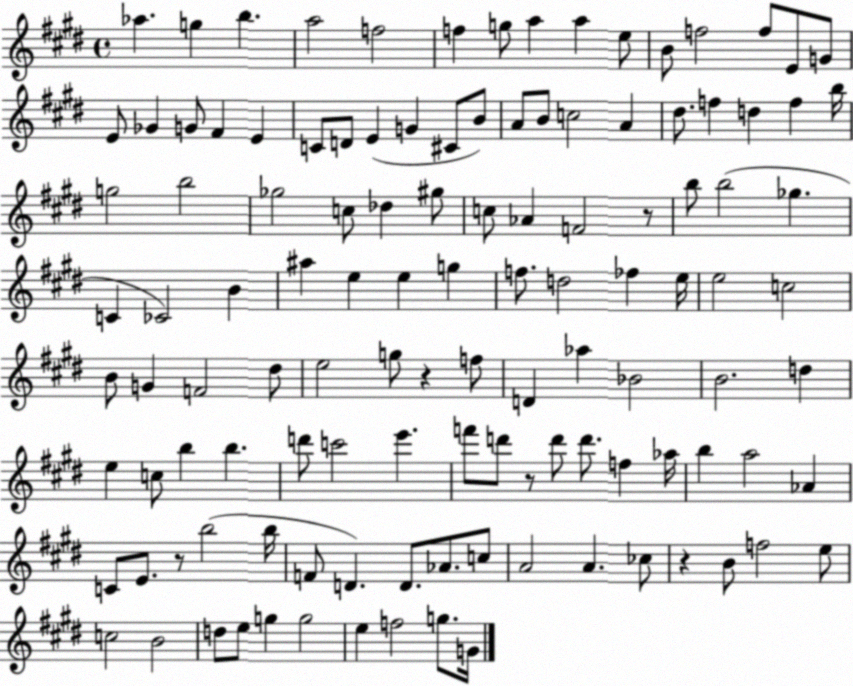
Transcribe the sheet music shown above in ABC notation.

X:1
T:
M:C
L:1/8
K:E
_a3 =g2 b3 | a4 =f4 | =f2 =g a2 a2 e | B =f4 =f E =G |
E _G2 =G F2 E2 | =C =D (E2 =G2 ^C B) | A B =c4 A2 | d3/2 =f2 =d2 =f2 b/2 |
=g4 b4 | _g4 =c _d2 ^g | =c _A2 =F4 z | b (b4 _g3 |
=C2 _C4) B2 | ^a2 e2 e2 =g2 | =f3/2 =d4 _f2 e/2 | e4 =c4 |
B =G2 =F4 d | e4 =g z2 =f | =D2 _a2 _B4 | B6 =d2 |
e2 =c b2 b3 | =d' =c'4 e'3 | =f' =d' z =d' =d'3/2 =f2 _a/2 | b2 a4 _A2 |
=C E3/2 z (b4 b/2 | =F =D3) =D3/2 _A3/2 =c | A4 A3 _c | z2 B =f4 e |
=c4 B4 | =d e =g2 =g4 | e2 =f4 =g3/2 =G/2 |]